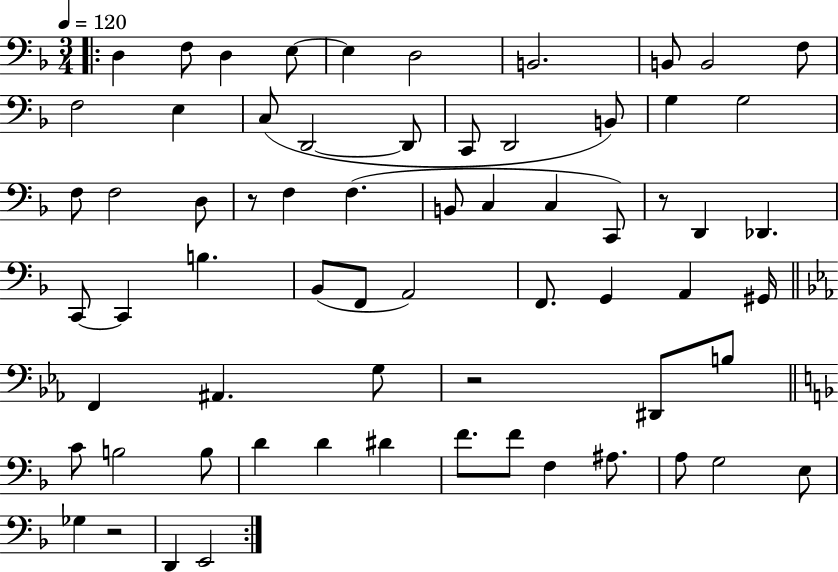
D3/q F3/e D3/q E3/e E3/q D3/h B2/h. B2/e B2/h F3/e F3/h E3/q C3/e D2/h D2/e C2/e D2/h B2/e G3/q G3/h F3/e F3/h D3/e R/e F3/q F3/q. B2/e C3/q C3/q C2/e R/e D2/q Db2/q. C2/e C2/q B3/q. Bb2/e F2/e A2/h F2/e. G2/q A2/q G#2/s F2/q A#2/q. G3/e R/h D#2/e B3/e C4/e B3/h B3/e D4/q D4/q D#4/q F4/e. F4/e F3/q A#3/e. A3/e G3/h E3/e Gb3/q R/h D2/q E2/h